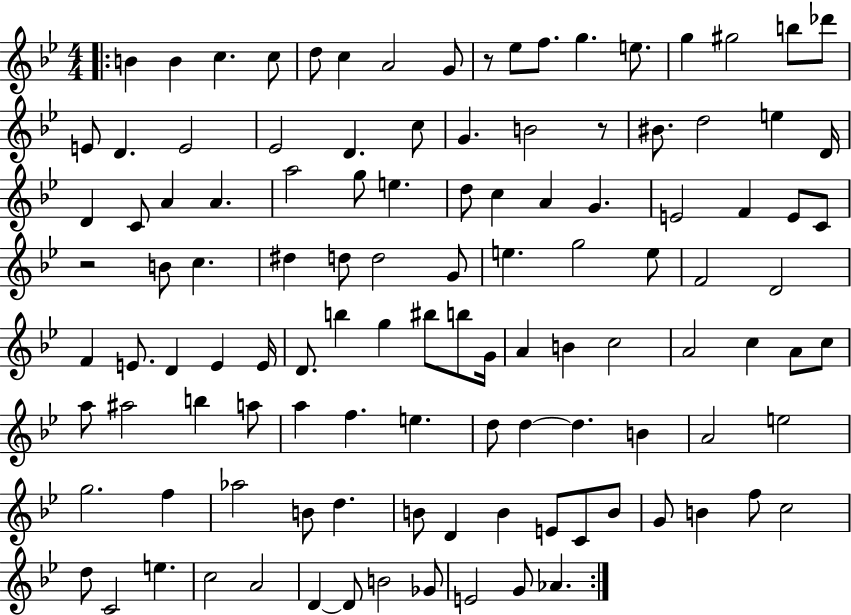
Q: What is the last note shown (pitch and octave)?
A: Ab4